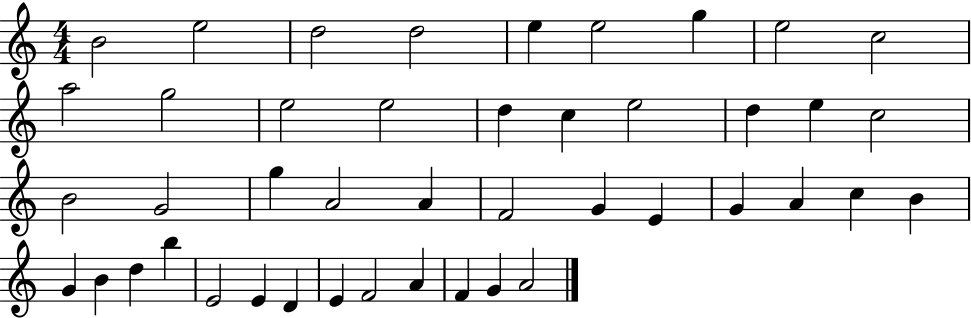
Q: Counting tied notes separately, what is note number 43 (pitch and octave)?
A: G4